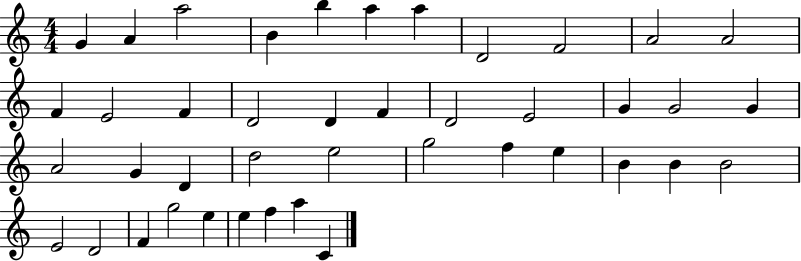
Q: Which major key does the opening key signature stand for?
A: C major